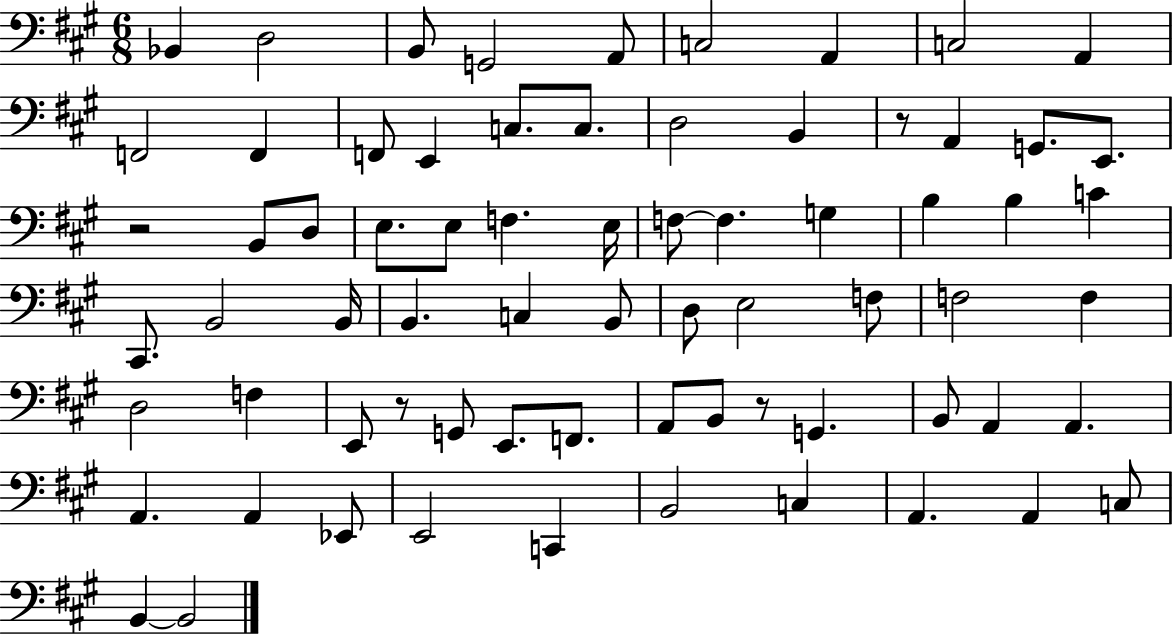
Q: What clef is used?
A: bass